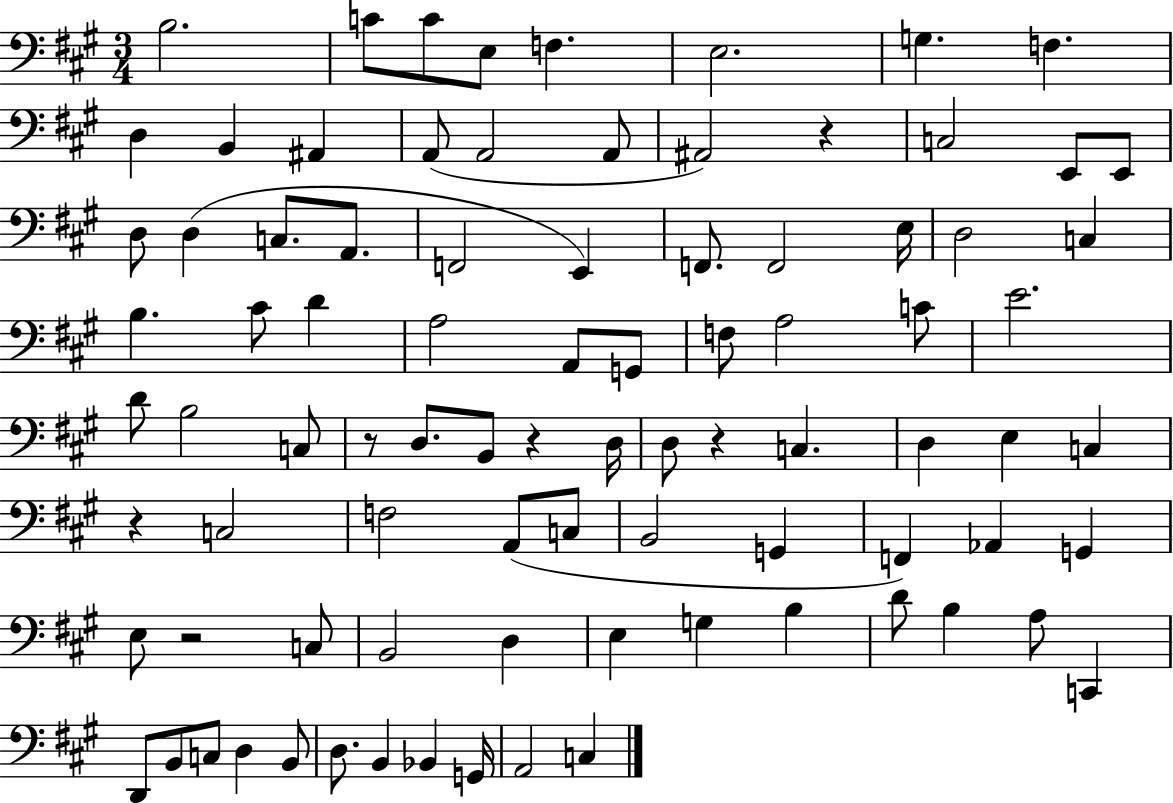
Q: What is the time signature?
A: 3/4